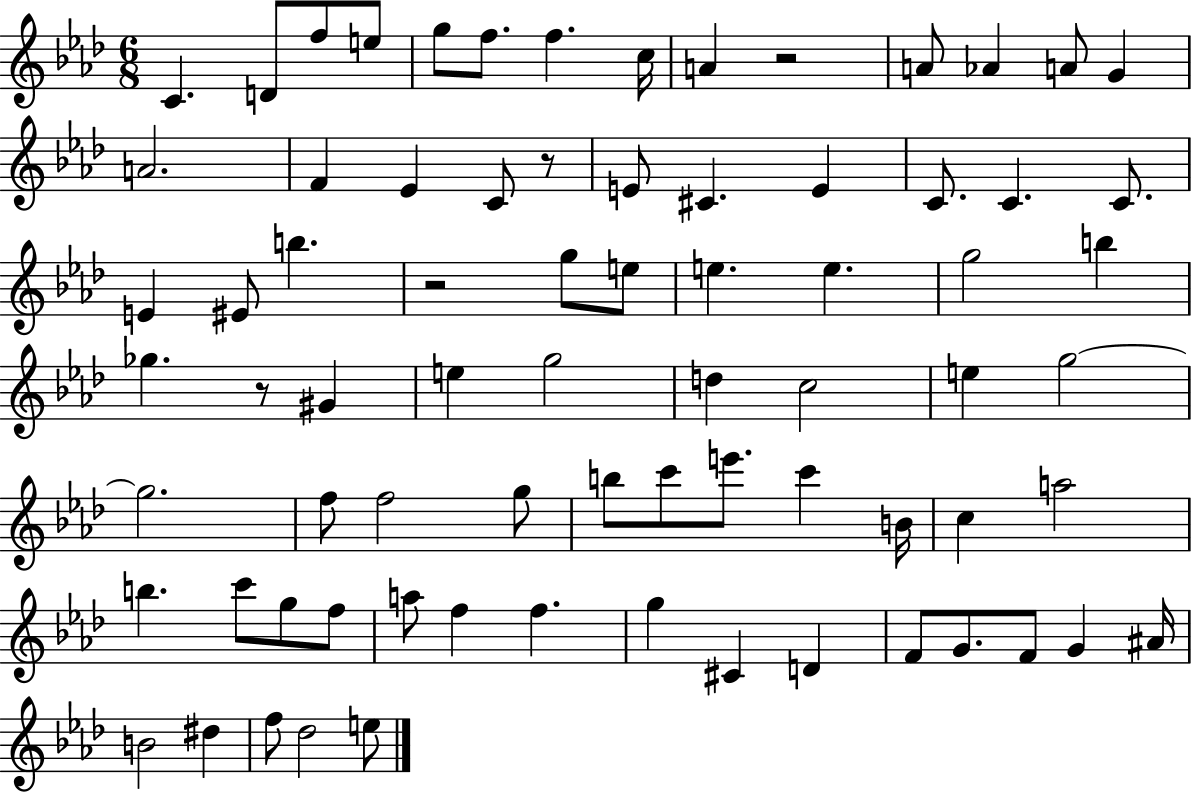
{
  \clef treble
  \numericTimeSignature
  \time 6/8
  \key aes \major
  c'4. d'8 f''8 e''8 | g''8 f''8. f''4. c''16 | a'4 r2 | a'8 aes'4 a'8 g'4 | \break a'2. | f'4 ees'4 c'8 r8 | e'8 cis'4. e'4 | c'8. c'4. c'8. | \break e'4 eis'8 b''4. | r2 g''8 e''8 | e''4. e''4. | g''2 b''4 | \break ges''4. r8 gis'4 | e''4 g''2 | d''4 c''2 | e''4 g''2~ | \break g''2. | f''8 f''2 g''8 | b''8 c'''8 e'''8. c'''4 b'16 | c''4 a''2 | \break b''4. c'''8 g''8 f''8 | a''8 f''4 f''4. | g''4 cis'4 d'4 | f'8 g'8. f'8 g'4 ais'16 | \break b'2 dis''4 | f''8 des''2 e''8 | \bar "|."
}